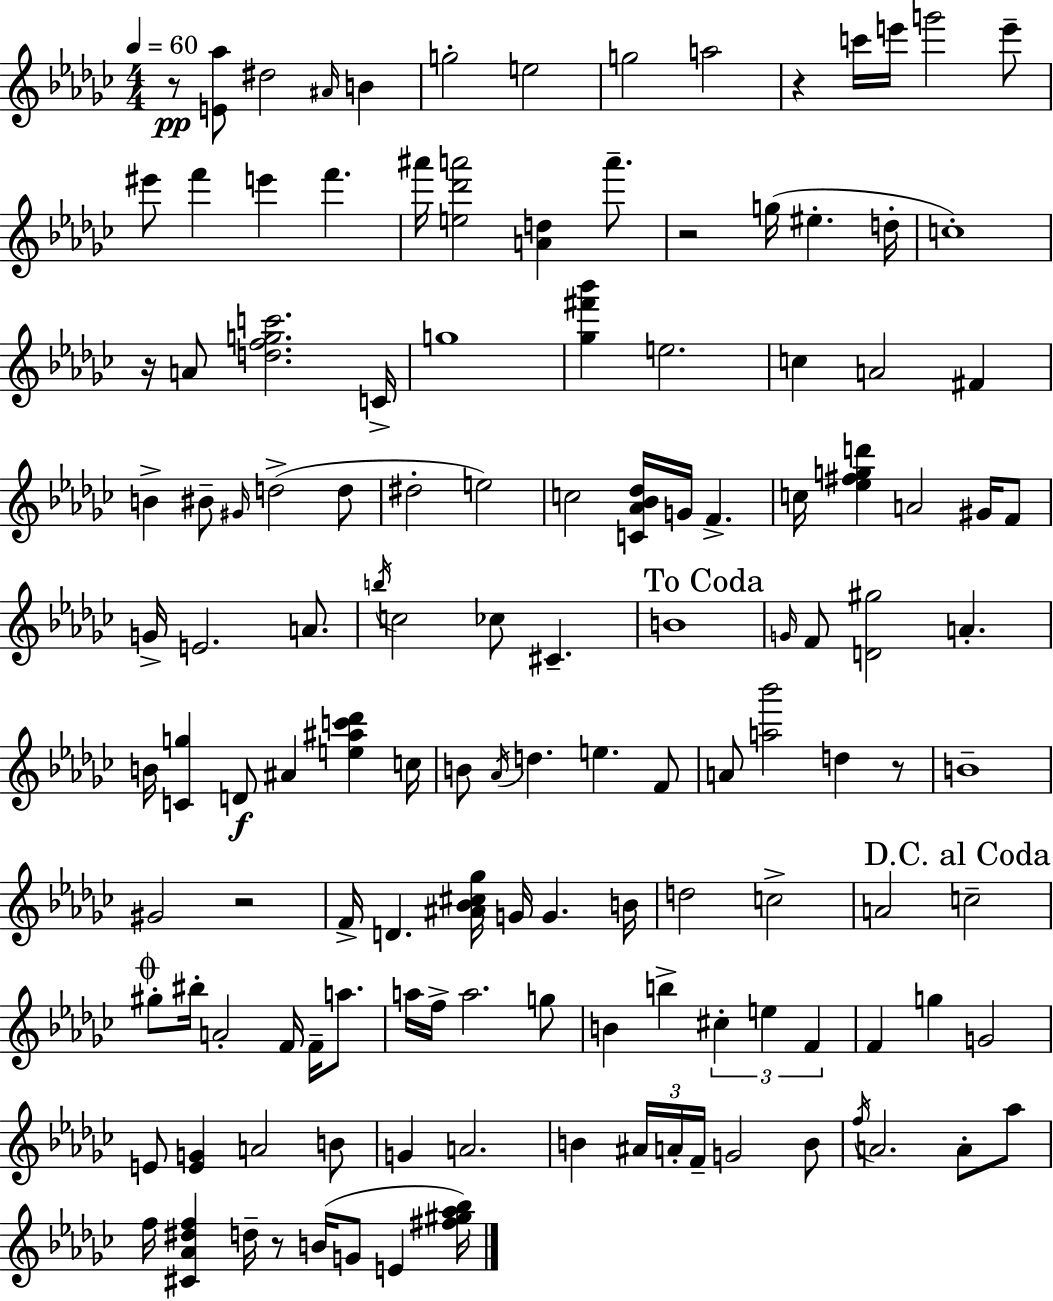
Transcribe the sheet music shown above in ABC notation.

X:1
T:
M:4/4
L:1/8
Q:1/4=60
K:Ebm
!pp!z [=Ea] ^d4 {^A/2} =B2 | .=g4 =e4 | =g4 =a4 | z2 =c'/2 =e'/2 =g'4 !tenuto!=e' |
^e' f'2 =e'2 f'3 | ^a'/2 [=ed'=a']4 [=A=d]2 !tenuto!=a'3/2 | z4 (=g/2 .^e3 .=d/2 | .=c8) |
z/2 =A [=df=g=c']6 !accent!=C/2 | =g8 | [g^f'b']2 =e6 | =c2 =A4 ^F2 |
!accent!=B2 !tenuto!^B {^G/2} (!accent!=d4 =d | .^d4 =e4) | =c4 [=CABd]/2 =G/2 !accent!F3 | =c/2 [e^f=g=d']2 =A4 ^G/2 =F |
!accent!=G/2 =E6 =A3/2 | {/=b/2} =c4 _c !tenuto!^C3 | =B8 "^To Coda"| {=G/2} F [=D^g]4 .=A3 |
=B/2 [=C=g]2 !f!=D ^A2 [=e^a=c'_d']2 =c/2 | =B {/A/2} =d3 =e3 F | =A [=ab']4 =d2 z | !tenuto!=B8 |
^G4 z4 | !accent!F/2 =D3 [^AB^cg]/2 =G/2 =G3 =B/2 | =d4 !accent!=c4 | =A4 !tenuto!=c4 "^D.C. al Coda"|
!coda!.^g .^b/2 .=A4 F/2 !tenuto!F/2 =a3/2 | =a/2 !accent!f/2 =a6 =g | =B2 !accent!=b2 (3.^c2 =e2 F2 | F2 =g2 =G4 |
=E [=E=G]2 =A4 =B | =G2 =A6 | =B2 (3^A/2 .=A/2 !tenuto!F/2 =G4 =B | {/f/2} =A6 .=A _a |
f/2 [^CA^df]2 !tenuto!=d/2 z (=B/2 =G =E2 [^f^ga_b]/2) |]